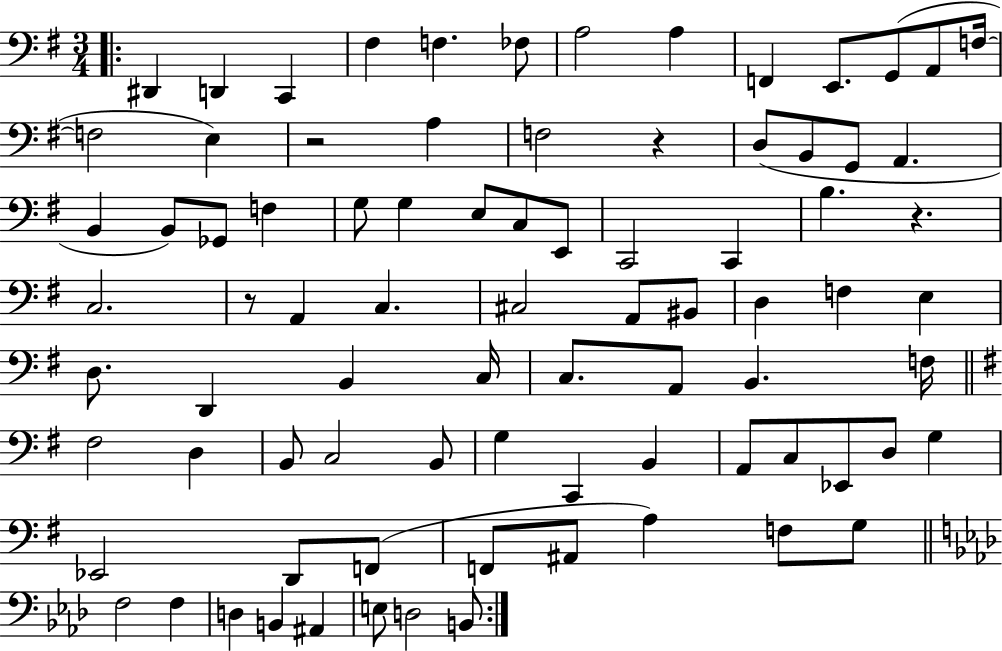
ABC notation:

X:1
T:
M:3/4
L:1/8
K:G clef=bass
|: ^D,,2 =D,,2 C,,2 | F,2 =F,3 _F, | A,4 A,2 | =F,,2 E,,3/2 (G,, A,, =F,/2- |
=F,4 E,2) | z4 A,2 | =F,4 z2 | (D, B,, G,, A,,3 |
B,,2 B,,) _G,, =F,2 | G, G,2 E, C, E,, | C,,4 C,,2 | B,3 z3 |
C,6 | z A,,2 C,3 | ^C,4 A,, ^B,, | D,2 =F,2 E,2 |
D,3/2 D,,2 B,,2 C,/2 | C,3/2 A,, B,,3 =F,/2 ||
K:G clef=bass
F,4 D,2 | B,, C,4 B,, | G,2 C,,2 B,,2 | A,, C, _E,, D, G,2 |
_E,,4 D,, (=F,, | =F,, ^A,, =A,2) =F, G, ||
K:Ab clef=bass
F,4 F,2 | =D,2 =B,,2 ^A,,2 | =E, =D,4 =B,, :|